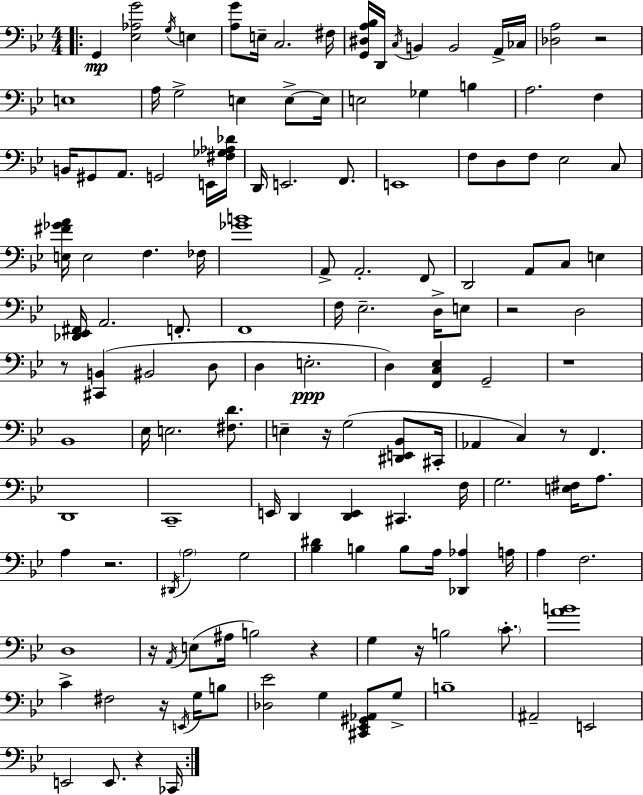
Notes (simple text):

G2/q [Eb3,Ab3,G4]/h {G3/s} E3/q [A3,G4]/e E3/s C3/h. F#3/s [G2,D#3,A3,Bb3]/s D2/s {C3/s} B2/q B2/h A2/s Cb3/s [Db3,A3]/h R/h E3/w A3/s G3/h E3/q E3/e E3/s E3/h Gb3/q B3/q A3/h. F3/q B2/s G#2/e A2/e. G2/h E2/s [F#3,Gb3,Ab3,Db4]/s D2/s E2/h. F2/e. E2/w F3/e D3/e F3/e Eb3/h C3/e [E3,F#4,Gb4,A4]/s E3/h F3/q. Fb3/s [Gb4,B4]/w A2/e A2/h. F2/e D2/h A2/e C3/e E3/q [Db2,Eb2,F#2]/s A2/h. F2/e. F2/w F3/s Eb3/h. D3/s E3/e R/h D3/h R/e [C#2,B2]/q B#2/h D3/e D3/q E3/h. D3/q [F2,C3,Eb3]/q G2/h R/w Bb2/w Eb3/s E3/h. [F#3,D4]/e. E3/q R/s G3/h [D#2,E2,Bb2]/e C#2/s Ab2/q C3/q R/e F2/q. D2/w C2/w E2/s D2/q [D2,E2]/q C#2/q. F3/s G3/h. [E3,F#3]/s A3/e. A3/q R/h. {D#2/s} A3/h G3/h [Bb3,D#4]/q B3/q B3/e A3/s [Db2,Ab3]/q A3/s A3/q F3/h. D3/w R/s {A2/s} E3/e A#3/s B3/h R/q G3/q R/s B3/h C4/e. [A4,B4]/w C4/q F#3/h R/s {E2/s} G3/s B3/e [Db3,Eb4]/h G3/q [C#2,Eb2,G#2,Ab2]/e G3/e B3/w A#2/h E2/h E2/h E2/e. R/q Cb2/s